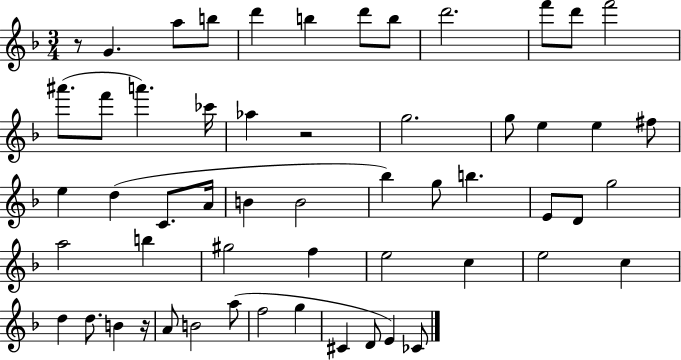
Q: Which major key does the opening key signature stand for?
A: F major